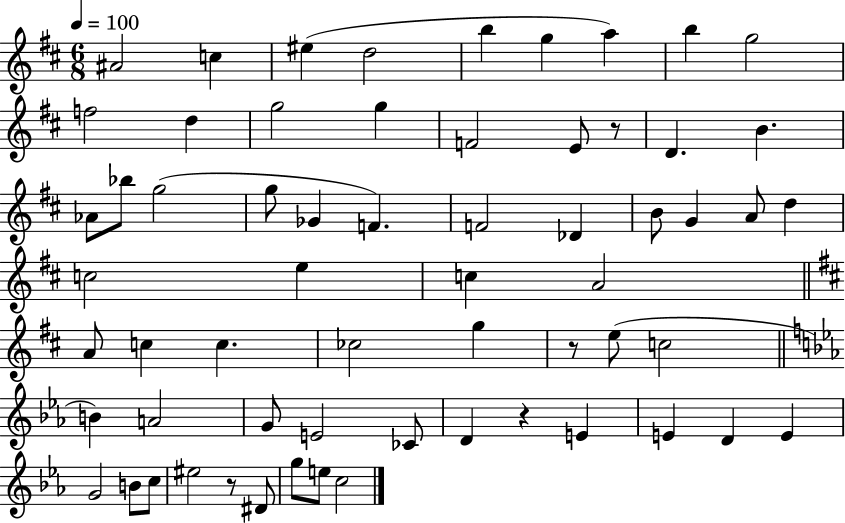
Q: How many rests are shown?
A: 4